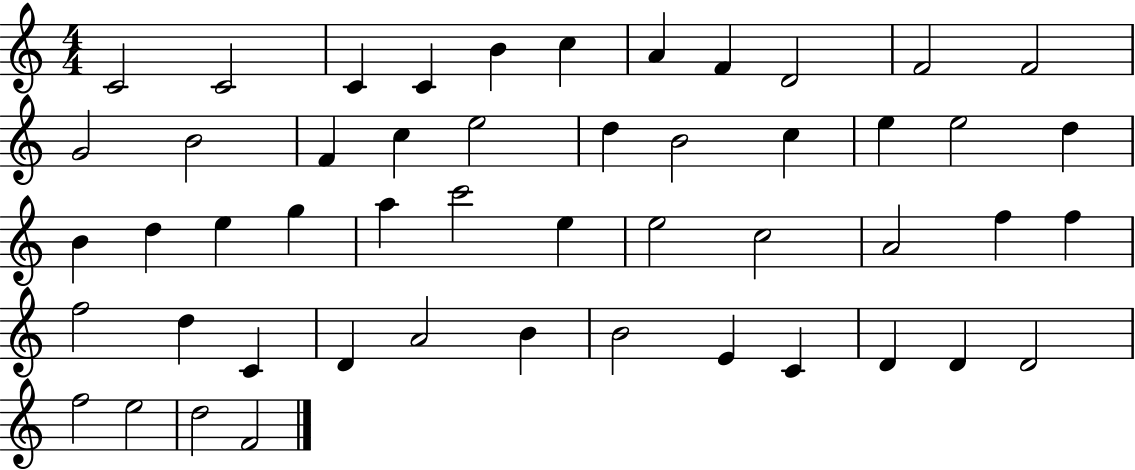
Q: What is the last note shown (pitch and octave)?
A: F4